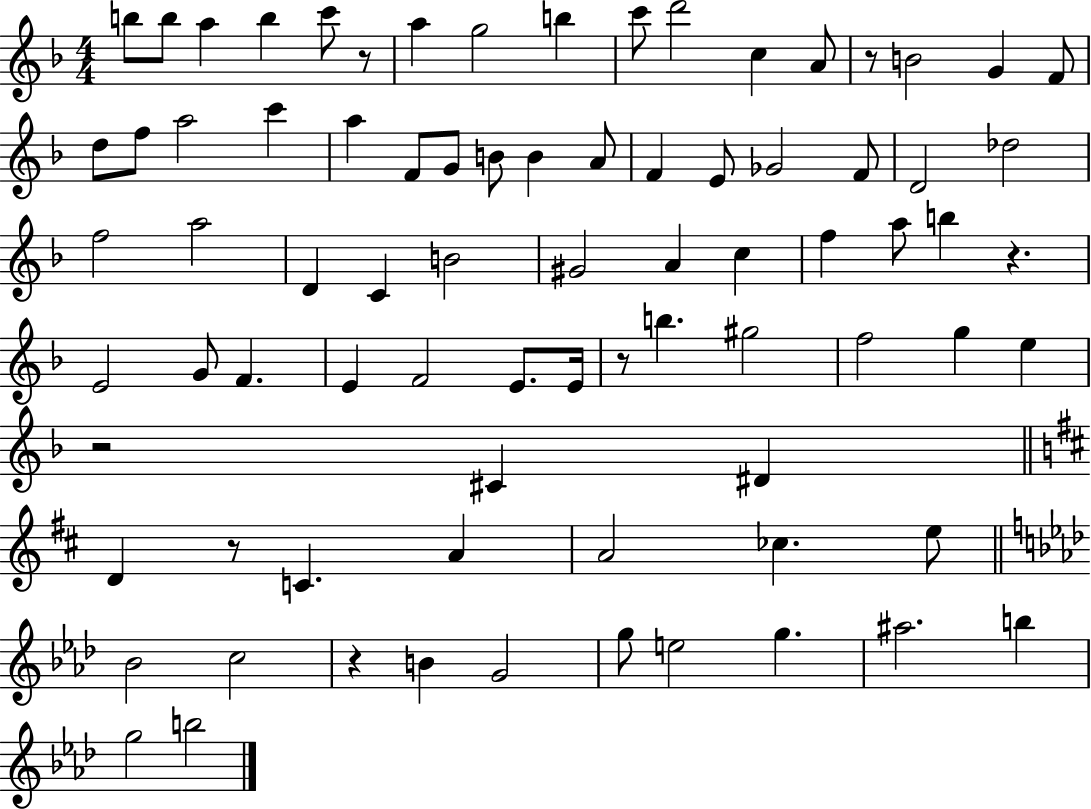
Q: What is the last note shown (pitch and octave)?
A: B5